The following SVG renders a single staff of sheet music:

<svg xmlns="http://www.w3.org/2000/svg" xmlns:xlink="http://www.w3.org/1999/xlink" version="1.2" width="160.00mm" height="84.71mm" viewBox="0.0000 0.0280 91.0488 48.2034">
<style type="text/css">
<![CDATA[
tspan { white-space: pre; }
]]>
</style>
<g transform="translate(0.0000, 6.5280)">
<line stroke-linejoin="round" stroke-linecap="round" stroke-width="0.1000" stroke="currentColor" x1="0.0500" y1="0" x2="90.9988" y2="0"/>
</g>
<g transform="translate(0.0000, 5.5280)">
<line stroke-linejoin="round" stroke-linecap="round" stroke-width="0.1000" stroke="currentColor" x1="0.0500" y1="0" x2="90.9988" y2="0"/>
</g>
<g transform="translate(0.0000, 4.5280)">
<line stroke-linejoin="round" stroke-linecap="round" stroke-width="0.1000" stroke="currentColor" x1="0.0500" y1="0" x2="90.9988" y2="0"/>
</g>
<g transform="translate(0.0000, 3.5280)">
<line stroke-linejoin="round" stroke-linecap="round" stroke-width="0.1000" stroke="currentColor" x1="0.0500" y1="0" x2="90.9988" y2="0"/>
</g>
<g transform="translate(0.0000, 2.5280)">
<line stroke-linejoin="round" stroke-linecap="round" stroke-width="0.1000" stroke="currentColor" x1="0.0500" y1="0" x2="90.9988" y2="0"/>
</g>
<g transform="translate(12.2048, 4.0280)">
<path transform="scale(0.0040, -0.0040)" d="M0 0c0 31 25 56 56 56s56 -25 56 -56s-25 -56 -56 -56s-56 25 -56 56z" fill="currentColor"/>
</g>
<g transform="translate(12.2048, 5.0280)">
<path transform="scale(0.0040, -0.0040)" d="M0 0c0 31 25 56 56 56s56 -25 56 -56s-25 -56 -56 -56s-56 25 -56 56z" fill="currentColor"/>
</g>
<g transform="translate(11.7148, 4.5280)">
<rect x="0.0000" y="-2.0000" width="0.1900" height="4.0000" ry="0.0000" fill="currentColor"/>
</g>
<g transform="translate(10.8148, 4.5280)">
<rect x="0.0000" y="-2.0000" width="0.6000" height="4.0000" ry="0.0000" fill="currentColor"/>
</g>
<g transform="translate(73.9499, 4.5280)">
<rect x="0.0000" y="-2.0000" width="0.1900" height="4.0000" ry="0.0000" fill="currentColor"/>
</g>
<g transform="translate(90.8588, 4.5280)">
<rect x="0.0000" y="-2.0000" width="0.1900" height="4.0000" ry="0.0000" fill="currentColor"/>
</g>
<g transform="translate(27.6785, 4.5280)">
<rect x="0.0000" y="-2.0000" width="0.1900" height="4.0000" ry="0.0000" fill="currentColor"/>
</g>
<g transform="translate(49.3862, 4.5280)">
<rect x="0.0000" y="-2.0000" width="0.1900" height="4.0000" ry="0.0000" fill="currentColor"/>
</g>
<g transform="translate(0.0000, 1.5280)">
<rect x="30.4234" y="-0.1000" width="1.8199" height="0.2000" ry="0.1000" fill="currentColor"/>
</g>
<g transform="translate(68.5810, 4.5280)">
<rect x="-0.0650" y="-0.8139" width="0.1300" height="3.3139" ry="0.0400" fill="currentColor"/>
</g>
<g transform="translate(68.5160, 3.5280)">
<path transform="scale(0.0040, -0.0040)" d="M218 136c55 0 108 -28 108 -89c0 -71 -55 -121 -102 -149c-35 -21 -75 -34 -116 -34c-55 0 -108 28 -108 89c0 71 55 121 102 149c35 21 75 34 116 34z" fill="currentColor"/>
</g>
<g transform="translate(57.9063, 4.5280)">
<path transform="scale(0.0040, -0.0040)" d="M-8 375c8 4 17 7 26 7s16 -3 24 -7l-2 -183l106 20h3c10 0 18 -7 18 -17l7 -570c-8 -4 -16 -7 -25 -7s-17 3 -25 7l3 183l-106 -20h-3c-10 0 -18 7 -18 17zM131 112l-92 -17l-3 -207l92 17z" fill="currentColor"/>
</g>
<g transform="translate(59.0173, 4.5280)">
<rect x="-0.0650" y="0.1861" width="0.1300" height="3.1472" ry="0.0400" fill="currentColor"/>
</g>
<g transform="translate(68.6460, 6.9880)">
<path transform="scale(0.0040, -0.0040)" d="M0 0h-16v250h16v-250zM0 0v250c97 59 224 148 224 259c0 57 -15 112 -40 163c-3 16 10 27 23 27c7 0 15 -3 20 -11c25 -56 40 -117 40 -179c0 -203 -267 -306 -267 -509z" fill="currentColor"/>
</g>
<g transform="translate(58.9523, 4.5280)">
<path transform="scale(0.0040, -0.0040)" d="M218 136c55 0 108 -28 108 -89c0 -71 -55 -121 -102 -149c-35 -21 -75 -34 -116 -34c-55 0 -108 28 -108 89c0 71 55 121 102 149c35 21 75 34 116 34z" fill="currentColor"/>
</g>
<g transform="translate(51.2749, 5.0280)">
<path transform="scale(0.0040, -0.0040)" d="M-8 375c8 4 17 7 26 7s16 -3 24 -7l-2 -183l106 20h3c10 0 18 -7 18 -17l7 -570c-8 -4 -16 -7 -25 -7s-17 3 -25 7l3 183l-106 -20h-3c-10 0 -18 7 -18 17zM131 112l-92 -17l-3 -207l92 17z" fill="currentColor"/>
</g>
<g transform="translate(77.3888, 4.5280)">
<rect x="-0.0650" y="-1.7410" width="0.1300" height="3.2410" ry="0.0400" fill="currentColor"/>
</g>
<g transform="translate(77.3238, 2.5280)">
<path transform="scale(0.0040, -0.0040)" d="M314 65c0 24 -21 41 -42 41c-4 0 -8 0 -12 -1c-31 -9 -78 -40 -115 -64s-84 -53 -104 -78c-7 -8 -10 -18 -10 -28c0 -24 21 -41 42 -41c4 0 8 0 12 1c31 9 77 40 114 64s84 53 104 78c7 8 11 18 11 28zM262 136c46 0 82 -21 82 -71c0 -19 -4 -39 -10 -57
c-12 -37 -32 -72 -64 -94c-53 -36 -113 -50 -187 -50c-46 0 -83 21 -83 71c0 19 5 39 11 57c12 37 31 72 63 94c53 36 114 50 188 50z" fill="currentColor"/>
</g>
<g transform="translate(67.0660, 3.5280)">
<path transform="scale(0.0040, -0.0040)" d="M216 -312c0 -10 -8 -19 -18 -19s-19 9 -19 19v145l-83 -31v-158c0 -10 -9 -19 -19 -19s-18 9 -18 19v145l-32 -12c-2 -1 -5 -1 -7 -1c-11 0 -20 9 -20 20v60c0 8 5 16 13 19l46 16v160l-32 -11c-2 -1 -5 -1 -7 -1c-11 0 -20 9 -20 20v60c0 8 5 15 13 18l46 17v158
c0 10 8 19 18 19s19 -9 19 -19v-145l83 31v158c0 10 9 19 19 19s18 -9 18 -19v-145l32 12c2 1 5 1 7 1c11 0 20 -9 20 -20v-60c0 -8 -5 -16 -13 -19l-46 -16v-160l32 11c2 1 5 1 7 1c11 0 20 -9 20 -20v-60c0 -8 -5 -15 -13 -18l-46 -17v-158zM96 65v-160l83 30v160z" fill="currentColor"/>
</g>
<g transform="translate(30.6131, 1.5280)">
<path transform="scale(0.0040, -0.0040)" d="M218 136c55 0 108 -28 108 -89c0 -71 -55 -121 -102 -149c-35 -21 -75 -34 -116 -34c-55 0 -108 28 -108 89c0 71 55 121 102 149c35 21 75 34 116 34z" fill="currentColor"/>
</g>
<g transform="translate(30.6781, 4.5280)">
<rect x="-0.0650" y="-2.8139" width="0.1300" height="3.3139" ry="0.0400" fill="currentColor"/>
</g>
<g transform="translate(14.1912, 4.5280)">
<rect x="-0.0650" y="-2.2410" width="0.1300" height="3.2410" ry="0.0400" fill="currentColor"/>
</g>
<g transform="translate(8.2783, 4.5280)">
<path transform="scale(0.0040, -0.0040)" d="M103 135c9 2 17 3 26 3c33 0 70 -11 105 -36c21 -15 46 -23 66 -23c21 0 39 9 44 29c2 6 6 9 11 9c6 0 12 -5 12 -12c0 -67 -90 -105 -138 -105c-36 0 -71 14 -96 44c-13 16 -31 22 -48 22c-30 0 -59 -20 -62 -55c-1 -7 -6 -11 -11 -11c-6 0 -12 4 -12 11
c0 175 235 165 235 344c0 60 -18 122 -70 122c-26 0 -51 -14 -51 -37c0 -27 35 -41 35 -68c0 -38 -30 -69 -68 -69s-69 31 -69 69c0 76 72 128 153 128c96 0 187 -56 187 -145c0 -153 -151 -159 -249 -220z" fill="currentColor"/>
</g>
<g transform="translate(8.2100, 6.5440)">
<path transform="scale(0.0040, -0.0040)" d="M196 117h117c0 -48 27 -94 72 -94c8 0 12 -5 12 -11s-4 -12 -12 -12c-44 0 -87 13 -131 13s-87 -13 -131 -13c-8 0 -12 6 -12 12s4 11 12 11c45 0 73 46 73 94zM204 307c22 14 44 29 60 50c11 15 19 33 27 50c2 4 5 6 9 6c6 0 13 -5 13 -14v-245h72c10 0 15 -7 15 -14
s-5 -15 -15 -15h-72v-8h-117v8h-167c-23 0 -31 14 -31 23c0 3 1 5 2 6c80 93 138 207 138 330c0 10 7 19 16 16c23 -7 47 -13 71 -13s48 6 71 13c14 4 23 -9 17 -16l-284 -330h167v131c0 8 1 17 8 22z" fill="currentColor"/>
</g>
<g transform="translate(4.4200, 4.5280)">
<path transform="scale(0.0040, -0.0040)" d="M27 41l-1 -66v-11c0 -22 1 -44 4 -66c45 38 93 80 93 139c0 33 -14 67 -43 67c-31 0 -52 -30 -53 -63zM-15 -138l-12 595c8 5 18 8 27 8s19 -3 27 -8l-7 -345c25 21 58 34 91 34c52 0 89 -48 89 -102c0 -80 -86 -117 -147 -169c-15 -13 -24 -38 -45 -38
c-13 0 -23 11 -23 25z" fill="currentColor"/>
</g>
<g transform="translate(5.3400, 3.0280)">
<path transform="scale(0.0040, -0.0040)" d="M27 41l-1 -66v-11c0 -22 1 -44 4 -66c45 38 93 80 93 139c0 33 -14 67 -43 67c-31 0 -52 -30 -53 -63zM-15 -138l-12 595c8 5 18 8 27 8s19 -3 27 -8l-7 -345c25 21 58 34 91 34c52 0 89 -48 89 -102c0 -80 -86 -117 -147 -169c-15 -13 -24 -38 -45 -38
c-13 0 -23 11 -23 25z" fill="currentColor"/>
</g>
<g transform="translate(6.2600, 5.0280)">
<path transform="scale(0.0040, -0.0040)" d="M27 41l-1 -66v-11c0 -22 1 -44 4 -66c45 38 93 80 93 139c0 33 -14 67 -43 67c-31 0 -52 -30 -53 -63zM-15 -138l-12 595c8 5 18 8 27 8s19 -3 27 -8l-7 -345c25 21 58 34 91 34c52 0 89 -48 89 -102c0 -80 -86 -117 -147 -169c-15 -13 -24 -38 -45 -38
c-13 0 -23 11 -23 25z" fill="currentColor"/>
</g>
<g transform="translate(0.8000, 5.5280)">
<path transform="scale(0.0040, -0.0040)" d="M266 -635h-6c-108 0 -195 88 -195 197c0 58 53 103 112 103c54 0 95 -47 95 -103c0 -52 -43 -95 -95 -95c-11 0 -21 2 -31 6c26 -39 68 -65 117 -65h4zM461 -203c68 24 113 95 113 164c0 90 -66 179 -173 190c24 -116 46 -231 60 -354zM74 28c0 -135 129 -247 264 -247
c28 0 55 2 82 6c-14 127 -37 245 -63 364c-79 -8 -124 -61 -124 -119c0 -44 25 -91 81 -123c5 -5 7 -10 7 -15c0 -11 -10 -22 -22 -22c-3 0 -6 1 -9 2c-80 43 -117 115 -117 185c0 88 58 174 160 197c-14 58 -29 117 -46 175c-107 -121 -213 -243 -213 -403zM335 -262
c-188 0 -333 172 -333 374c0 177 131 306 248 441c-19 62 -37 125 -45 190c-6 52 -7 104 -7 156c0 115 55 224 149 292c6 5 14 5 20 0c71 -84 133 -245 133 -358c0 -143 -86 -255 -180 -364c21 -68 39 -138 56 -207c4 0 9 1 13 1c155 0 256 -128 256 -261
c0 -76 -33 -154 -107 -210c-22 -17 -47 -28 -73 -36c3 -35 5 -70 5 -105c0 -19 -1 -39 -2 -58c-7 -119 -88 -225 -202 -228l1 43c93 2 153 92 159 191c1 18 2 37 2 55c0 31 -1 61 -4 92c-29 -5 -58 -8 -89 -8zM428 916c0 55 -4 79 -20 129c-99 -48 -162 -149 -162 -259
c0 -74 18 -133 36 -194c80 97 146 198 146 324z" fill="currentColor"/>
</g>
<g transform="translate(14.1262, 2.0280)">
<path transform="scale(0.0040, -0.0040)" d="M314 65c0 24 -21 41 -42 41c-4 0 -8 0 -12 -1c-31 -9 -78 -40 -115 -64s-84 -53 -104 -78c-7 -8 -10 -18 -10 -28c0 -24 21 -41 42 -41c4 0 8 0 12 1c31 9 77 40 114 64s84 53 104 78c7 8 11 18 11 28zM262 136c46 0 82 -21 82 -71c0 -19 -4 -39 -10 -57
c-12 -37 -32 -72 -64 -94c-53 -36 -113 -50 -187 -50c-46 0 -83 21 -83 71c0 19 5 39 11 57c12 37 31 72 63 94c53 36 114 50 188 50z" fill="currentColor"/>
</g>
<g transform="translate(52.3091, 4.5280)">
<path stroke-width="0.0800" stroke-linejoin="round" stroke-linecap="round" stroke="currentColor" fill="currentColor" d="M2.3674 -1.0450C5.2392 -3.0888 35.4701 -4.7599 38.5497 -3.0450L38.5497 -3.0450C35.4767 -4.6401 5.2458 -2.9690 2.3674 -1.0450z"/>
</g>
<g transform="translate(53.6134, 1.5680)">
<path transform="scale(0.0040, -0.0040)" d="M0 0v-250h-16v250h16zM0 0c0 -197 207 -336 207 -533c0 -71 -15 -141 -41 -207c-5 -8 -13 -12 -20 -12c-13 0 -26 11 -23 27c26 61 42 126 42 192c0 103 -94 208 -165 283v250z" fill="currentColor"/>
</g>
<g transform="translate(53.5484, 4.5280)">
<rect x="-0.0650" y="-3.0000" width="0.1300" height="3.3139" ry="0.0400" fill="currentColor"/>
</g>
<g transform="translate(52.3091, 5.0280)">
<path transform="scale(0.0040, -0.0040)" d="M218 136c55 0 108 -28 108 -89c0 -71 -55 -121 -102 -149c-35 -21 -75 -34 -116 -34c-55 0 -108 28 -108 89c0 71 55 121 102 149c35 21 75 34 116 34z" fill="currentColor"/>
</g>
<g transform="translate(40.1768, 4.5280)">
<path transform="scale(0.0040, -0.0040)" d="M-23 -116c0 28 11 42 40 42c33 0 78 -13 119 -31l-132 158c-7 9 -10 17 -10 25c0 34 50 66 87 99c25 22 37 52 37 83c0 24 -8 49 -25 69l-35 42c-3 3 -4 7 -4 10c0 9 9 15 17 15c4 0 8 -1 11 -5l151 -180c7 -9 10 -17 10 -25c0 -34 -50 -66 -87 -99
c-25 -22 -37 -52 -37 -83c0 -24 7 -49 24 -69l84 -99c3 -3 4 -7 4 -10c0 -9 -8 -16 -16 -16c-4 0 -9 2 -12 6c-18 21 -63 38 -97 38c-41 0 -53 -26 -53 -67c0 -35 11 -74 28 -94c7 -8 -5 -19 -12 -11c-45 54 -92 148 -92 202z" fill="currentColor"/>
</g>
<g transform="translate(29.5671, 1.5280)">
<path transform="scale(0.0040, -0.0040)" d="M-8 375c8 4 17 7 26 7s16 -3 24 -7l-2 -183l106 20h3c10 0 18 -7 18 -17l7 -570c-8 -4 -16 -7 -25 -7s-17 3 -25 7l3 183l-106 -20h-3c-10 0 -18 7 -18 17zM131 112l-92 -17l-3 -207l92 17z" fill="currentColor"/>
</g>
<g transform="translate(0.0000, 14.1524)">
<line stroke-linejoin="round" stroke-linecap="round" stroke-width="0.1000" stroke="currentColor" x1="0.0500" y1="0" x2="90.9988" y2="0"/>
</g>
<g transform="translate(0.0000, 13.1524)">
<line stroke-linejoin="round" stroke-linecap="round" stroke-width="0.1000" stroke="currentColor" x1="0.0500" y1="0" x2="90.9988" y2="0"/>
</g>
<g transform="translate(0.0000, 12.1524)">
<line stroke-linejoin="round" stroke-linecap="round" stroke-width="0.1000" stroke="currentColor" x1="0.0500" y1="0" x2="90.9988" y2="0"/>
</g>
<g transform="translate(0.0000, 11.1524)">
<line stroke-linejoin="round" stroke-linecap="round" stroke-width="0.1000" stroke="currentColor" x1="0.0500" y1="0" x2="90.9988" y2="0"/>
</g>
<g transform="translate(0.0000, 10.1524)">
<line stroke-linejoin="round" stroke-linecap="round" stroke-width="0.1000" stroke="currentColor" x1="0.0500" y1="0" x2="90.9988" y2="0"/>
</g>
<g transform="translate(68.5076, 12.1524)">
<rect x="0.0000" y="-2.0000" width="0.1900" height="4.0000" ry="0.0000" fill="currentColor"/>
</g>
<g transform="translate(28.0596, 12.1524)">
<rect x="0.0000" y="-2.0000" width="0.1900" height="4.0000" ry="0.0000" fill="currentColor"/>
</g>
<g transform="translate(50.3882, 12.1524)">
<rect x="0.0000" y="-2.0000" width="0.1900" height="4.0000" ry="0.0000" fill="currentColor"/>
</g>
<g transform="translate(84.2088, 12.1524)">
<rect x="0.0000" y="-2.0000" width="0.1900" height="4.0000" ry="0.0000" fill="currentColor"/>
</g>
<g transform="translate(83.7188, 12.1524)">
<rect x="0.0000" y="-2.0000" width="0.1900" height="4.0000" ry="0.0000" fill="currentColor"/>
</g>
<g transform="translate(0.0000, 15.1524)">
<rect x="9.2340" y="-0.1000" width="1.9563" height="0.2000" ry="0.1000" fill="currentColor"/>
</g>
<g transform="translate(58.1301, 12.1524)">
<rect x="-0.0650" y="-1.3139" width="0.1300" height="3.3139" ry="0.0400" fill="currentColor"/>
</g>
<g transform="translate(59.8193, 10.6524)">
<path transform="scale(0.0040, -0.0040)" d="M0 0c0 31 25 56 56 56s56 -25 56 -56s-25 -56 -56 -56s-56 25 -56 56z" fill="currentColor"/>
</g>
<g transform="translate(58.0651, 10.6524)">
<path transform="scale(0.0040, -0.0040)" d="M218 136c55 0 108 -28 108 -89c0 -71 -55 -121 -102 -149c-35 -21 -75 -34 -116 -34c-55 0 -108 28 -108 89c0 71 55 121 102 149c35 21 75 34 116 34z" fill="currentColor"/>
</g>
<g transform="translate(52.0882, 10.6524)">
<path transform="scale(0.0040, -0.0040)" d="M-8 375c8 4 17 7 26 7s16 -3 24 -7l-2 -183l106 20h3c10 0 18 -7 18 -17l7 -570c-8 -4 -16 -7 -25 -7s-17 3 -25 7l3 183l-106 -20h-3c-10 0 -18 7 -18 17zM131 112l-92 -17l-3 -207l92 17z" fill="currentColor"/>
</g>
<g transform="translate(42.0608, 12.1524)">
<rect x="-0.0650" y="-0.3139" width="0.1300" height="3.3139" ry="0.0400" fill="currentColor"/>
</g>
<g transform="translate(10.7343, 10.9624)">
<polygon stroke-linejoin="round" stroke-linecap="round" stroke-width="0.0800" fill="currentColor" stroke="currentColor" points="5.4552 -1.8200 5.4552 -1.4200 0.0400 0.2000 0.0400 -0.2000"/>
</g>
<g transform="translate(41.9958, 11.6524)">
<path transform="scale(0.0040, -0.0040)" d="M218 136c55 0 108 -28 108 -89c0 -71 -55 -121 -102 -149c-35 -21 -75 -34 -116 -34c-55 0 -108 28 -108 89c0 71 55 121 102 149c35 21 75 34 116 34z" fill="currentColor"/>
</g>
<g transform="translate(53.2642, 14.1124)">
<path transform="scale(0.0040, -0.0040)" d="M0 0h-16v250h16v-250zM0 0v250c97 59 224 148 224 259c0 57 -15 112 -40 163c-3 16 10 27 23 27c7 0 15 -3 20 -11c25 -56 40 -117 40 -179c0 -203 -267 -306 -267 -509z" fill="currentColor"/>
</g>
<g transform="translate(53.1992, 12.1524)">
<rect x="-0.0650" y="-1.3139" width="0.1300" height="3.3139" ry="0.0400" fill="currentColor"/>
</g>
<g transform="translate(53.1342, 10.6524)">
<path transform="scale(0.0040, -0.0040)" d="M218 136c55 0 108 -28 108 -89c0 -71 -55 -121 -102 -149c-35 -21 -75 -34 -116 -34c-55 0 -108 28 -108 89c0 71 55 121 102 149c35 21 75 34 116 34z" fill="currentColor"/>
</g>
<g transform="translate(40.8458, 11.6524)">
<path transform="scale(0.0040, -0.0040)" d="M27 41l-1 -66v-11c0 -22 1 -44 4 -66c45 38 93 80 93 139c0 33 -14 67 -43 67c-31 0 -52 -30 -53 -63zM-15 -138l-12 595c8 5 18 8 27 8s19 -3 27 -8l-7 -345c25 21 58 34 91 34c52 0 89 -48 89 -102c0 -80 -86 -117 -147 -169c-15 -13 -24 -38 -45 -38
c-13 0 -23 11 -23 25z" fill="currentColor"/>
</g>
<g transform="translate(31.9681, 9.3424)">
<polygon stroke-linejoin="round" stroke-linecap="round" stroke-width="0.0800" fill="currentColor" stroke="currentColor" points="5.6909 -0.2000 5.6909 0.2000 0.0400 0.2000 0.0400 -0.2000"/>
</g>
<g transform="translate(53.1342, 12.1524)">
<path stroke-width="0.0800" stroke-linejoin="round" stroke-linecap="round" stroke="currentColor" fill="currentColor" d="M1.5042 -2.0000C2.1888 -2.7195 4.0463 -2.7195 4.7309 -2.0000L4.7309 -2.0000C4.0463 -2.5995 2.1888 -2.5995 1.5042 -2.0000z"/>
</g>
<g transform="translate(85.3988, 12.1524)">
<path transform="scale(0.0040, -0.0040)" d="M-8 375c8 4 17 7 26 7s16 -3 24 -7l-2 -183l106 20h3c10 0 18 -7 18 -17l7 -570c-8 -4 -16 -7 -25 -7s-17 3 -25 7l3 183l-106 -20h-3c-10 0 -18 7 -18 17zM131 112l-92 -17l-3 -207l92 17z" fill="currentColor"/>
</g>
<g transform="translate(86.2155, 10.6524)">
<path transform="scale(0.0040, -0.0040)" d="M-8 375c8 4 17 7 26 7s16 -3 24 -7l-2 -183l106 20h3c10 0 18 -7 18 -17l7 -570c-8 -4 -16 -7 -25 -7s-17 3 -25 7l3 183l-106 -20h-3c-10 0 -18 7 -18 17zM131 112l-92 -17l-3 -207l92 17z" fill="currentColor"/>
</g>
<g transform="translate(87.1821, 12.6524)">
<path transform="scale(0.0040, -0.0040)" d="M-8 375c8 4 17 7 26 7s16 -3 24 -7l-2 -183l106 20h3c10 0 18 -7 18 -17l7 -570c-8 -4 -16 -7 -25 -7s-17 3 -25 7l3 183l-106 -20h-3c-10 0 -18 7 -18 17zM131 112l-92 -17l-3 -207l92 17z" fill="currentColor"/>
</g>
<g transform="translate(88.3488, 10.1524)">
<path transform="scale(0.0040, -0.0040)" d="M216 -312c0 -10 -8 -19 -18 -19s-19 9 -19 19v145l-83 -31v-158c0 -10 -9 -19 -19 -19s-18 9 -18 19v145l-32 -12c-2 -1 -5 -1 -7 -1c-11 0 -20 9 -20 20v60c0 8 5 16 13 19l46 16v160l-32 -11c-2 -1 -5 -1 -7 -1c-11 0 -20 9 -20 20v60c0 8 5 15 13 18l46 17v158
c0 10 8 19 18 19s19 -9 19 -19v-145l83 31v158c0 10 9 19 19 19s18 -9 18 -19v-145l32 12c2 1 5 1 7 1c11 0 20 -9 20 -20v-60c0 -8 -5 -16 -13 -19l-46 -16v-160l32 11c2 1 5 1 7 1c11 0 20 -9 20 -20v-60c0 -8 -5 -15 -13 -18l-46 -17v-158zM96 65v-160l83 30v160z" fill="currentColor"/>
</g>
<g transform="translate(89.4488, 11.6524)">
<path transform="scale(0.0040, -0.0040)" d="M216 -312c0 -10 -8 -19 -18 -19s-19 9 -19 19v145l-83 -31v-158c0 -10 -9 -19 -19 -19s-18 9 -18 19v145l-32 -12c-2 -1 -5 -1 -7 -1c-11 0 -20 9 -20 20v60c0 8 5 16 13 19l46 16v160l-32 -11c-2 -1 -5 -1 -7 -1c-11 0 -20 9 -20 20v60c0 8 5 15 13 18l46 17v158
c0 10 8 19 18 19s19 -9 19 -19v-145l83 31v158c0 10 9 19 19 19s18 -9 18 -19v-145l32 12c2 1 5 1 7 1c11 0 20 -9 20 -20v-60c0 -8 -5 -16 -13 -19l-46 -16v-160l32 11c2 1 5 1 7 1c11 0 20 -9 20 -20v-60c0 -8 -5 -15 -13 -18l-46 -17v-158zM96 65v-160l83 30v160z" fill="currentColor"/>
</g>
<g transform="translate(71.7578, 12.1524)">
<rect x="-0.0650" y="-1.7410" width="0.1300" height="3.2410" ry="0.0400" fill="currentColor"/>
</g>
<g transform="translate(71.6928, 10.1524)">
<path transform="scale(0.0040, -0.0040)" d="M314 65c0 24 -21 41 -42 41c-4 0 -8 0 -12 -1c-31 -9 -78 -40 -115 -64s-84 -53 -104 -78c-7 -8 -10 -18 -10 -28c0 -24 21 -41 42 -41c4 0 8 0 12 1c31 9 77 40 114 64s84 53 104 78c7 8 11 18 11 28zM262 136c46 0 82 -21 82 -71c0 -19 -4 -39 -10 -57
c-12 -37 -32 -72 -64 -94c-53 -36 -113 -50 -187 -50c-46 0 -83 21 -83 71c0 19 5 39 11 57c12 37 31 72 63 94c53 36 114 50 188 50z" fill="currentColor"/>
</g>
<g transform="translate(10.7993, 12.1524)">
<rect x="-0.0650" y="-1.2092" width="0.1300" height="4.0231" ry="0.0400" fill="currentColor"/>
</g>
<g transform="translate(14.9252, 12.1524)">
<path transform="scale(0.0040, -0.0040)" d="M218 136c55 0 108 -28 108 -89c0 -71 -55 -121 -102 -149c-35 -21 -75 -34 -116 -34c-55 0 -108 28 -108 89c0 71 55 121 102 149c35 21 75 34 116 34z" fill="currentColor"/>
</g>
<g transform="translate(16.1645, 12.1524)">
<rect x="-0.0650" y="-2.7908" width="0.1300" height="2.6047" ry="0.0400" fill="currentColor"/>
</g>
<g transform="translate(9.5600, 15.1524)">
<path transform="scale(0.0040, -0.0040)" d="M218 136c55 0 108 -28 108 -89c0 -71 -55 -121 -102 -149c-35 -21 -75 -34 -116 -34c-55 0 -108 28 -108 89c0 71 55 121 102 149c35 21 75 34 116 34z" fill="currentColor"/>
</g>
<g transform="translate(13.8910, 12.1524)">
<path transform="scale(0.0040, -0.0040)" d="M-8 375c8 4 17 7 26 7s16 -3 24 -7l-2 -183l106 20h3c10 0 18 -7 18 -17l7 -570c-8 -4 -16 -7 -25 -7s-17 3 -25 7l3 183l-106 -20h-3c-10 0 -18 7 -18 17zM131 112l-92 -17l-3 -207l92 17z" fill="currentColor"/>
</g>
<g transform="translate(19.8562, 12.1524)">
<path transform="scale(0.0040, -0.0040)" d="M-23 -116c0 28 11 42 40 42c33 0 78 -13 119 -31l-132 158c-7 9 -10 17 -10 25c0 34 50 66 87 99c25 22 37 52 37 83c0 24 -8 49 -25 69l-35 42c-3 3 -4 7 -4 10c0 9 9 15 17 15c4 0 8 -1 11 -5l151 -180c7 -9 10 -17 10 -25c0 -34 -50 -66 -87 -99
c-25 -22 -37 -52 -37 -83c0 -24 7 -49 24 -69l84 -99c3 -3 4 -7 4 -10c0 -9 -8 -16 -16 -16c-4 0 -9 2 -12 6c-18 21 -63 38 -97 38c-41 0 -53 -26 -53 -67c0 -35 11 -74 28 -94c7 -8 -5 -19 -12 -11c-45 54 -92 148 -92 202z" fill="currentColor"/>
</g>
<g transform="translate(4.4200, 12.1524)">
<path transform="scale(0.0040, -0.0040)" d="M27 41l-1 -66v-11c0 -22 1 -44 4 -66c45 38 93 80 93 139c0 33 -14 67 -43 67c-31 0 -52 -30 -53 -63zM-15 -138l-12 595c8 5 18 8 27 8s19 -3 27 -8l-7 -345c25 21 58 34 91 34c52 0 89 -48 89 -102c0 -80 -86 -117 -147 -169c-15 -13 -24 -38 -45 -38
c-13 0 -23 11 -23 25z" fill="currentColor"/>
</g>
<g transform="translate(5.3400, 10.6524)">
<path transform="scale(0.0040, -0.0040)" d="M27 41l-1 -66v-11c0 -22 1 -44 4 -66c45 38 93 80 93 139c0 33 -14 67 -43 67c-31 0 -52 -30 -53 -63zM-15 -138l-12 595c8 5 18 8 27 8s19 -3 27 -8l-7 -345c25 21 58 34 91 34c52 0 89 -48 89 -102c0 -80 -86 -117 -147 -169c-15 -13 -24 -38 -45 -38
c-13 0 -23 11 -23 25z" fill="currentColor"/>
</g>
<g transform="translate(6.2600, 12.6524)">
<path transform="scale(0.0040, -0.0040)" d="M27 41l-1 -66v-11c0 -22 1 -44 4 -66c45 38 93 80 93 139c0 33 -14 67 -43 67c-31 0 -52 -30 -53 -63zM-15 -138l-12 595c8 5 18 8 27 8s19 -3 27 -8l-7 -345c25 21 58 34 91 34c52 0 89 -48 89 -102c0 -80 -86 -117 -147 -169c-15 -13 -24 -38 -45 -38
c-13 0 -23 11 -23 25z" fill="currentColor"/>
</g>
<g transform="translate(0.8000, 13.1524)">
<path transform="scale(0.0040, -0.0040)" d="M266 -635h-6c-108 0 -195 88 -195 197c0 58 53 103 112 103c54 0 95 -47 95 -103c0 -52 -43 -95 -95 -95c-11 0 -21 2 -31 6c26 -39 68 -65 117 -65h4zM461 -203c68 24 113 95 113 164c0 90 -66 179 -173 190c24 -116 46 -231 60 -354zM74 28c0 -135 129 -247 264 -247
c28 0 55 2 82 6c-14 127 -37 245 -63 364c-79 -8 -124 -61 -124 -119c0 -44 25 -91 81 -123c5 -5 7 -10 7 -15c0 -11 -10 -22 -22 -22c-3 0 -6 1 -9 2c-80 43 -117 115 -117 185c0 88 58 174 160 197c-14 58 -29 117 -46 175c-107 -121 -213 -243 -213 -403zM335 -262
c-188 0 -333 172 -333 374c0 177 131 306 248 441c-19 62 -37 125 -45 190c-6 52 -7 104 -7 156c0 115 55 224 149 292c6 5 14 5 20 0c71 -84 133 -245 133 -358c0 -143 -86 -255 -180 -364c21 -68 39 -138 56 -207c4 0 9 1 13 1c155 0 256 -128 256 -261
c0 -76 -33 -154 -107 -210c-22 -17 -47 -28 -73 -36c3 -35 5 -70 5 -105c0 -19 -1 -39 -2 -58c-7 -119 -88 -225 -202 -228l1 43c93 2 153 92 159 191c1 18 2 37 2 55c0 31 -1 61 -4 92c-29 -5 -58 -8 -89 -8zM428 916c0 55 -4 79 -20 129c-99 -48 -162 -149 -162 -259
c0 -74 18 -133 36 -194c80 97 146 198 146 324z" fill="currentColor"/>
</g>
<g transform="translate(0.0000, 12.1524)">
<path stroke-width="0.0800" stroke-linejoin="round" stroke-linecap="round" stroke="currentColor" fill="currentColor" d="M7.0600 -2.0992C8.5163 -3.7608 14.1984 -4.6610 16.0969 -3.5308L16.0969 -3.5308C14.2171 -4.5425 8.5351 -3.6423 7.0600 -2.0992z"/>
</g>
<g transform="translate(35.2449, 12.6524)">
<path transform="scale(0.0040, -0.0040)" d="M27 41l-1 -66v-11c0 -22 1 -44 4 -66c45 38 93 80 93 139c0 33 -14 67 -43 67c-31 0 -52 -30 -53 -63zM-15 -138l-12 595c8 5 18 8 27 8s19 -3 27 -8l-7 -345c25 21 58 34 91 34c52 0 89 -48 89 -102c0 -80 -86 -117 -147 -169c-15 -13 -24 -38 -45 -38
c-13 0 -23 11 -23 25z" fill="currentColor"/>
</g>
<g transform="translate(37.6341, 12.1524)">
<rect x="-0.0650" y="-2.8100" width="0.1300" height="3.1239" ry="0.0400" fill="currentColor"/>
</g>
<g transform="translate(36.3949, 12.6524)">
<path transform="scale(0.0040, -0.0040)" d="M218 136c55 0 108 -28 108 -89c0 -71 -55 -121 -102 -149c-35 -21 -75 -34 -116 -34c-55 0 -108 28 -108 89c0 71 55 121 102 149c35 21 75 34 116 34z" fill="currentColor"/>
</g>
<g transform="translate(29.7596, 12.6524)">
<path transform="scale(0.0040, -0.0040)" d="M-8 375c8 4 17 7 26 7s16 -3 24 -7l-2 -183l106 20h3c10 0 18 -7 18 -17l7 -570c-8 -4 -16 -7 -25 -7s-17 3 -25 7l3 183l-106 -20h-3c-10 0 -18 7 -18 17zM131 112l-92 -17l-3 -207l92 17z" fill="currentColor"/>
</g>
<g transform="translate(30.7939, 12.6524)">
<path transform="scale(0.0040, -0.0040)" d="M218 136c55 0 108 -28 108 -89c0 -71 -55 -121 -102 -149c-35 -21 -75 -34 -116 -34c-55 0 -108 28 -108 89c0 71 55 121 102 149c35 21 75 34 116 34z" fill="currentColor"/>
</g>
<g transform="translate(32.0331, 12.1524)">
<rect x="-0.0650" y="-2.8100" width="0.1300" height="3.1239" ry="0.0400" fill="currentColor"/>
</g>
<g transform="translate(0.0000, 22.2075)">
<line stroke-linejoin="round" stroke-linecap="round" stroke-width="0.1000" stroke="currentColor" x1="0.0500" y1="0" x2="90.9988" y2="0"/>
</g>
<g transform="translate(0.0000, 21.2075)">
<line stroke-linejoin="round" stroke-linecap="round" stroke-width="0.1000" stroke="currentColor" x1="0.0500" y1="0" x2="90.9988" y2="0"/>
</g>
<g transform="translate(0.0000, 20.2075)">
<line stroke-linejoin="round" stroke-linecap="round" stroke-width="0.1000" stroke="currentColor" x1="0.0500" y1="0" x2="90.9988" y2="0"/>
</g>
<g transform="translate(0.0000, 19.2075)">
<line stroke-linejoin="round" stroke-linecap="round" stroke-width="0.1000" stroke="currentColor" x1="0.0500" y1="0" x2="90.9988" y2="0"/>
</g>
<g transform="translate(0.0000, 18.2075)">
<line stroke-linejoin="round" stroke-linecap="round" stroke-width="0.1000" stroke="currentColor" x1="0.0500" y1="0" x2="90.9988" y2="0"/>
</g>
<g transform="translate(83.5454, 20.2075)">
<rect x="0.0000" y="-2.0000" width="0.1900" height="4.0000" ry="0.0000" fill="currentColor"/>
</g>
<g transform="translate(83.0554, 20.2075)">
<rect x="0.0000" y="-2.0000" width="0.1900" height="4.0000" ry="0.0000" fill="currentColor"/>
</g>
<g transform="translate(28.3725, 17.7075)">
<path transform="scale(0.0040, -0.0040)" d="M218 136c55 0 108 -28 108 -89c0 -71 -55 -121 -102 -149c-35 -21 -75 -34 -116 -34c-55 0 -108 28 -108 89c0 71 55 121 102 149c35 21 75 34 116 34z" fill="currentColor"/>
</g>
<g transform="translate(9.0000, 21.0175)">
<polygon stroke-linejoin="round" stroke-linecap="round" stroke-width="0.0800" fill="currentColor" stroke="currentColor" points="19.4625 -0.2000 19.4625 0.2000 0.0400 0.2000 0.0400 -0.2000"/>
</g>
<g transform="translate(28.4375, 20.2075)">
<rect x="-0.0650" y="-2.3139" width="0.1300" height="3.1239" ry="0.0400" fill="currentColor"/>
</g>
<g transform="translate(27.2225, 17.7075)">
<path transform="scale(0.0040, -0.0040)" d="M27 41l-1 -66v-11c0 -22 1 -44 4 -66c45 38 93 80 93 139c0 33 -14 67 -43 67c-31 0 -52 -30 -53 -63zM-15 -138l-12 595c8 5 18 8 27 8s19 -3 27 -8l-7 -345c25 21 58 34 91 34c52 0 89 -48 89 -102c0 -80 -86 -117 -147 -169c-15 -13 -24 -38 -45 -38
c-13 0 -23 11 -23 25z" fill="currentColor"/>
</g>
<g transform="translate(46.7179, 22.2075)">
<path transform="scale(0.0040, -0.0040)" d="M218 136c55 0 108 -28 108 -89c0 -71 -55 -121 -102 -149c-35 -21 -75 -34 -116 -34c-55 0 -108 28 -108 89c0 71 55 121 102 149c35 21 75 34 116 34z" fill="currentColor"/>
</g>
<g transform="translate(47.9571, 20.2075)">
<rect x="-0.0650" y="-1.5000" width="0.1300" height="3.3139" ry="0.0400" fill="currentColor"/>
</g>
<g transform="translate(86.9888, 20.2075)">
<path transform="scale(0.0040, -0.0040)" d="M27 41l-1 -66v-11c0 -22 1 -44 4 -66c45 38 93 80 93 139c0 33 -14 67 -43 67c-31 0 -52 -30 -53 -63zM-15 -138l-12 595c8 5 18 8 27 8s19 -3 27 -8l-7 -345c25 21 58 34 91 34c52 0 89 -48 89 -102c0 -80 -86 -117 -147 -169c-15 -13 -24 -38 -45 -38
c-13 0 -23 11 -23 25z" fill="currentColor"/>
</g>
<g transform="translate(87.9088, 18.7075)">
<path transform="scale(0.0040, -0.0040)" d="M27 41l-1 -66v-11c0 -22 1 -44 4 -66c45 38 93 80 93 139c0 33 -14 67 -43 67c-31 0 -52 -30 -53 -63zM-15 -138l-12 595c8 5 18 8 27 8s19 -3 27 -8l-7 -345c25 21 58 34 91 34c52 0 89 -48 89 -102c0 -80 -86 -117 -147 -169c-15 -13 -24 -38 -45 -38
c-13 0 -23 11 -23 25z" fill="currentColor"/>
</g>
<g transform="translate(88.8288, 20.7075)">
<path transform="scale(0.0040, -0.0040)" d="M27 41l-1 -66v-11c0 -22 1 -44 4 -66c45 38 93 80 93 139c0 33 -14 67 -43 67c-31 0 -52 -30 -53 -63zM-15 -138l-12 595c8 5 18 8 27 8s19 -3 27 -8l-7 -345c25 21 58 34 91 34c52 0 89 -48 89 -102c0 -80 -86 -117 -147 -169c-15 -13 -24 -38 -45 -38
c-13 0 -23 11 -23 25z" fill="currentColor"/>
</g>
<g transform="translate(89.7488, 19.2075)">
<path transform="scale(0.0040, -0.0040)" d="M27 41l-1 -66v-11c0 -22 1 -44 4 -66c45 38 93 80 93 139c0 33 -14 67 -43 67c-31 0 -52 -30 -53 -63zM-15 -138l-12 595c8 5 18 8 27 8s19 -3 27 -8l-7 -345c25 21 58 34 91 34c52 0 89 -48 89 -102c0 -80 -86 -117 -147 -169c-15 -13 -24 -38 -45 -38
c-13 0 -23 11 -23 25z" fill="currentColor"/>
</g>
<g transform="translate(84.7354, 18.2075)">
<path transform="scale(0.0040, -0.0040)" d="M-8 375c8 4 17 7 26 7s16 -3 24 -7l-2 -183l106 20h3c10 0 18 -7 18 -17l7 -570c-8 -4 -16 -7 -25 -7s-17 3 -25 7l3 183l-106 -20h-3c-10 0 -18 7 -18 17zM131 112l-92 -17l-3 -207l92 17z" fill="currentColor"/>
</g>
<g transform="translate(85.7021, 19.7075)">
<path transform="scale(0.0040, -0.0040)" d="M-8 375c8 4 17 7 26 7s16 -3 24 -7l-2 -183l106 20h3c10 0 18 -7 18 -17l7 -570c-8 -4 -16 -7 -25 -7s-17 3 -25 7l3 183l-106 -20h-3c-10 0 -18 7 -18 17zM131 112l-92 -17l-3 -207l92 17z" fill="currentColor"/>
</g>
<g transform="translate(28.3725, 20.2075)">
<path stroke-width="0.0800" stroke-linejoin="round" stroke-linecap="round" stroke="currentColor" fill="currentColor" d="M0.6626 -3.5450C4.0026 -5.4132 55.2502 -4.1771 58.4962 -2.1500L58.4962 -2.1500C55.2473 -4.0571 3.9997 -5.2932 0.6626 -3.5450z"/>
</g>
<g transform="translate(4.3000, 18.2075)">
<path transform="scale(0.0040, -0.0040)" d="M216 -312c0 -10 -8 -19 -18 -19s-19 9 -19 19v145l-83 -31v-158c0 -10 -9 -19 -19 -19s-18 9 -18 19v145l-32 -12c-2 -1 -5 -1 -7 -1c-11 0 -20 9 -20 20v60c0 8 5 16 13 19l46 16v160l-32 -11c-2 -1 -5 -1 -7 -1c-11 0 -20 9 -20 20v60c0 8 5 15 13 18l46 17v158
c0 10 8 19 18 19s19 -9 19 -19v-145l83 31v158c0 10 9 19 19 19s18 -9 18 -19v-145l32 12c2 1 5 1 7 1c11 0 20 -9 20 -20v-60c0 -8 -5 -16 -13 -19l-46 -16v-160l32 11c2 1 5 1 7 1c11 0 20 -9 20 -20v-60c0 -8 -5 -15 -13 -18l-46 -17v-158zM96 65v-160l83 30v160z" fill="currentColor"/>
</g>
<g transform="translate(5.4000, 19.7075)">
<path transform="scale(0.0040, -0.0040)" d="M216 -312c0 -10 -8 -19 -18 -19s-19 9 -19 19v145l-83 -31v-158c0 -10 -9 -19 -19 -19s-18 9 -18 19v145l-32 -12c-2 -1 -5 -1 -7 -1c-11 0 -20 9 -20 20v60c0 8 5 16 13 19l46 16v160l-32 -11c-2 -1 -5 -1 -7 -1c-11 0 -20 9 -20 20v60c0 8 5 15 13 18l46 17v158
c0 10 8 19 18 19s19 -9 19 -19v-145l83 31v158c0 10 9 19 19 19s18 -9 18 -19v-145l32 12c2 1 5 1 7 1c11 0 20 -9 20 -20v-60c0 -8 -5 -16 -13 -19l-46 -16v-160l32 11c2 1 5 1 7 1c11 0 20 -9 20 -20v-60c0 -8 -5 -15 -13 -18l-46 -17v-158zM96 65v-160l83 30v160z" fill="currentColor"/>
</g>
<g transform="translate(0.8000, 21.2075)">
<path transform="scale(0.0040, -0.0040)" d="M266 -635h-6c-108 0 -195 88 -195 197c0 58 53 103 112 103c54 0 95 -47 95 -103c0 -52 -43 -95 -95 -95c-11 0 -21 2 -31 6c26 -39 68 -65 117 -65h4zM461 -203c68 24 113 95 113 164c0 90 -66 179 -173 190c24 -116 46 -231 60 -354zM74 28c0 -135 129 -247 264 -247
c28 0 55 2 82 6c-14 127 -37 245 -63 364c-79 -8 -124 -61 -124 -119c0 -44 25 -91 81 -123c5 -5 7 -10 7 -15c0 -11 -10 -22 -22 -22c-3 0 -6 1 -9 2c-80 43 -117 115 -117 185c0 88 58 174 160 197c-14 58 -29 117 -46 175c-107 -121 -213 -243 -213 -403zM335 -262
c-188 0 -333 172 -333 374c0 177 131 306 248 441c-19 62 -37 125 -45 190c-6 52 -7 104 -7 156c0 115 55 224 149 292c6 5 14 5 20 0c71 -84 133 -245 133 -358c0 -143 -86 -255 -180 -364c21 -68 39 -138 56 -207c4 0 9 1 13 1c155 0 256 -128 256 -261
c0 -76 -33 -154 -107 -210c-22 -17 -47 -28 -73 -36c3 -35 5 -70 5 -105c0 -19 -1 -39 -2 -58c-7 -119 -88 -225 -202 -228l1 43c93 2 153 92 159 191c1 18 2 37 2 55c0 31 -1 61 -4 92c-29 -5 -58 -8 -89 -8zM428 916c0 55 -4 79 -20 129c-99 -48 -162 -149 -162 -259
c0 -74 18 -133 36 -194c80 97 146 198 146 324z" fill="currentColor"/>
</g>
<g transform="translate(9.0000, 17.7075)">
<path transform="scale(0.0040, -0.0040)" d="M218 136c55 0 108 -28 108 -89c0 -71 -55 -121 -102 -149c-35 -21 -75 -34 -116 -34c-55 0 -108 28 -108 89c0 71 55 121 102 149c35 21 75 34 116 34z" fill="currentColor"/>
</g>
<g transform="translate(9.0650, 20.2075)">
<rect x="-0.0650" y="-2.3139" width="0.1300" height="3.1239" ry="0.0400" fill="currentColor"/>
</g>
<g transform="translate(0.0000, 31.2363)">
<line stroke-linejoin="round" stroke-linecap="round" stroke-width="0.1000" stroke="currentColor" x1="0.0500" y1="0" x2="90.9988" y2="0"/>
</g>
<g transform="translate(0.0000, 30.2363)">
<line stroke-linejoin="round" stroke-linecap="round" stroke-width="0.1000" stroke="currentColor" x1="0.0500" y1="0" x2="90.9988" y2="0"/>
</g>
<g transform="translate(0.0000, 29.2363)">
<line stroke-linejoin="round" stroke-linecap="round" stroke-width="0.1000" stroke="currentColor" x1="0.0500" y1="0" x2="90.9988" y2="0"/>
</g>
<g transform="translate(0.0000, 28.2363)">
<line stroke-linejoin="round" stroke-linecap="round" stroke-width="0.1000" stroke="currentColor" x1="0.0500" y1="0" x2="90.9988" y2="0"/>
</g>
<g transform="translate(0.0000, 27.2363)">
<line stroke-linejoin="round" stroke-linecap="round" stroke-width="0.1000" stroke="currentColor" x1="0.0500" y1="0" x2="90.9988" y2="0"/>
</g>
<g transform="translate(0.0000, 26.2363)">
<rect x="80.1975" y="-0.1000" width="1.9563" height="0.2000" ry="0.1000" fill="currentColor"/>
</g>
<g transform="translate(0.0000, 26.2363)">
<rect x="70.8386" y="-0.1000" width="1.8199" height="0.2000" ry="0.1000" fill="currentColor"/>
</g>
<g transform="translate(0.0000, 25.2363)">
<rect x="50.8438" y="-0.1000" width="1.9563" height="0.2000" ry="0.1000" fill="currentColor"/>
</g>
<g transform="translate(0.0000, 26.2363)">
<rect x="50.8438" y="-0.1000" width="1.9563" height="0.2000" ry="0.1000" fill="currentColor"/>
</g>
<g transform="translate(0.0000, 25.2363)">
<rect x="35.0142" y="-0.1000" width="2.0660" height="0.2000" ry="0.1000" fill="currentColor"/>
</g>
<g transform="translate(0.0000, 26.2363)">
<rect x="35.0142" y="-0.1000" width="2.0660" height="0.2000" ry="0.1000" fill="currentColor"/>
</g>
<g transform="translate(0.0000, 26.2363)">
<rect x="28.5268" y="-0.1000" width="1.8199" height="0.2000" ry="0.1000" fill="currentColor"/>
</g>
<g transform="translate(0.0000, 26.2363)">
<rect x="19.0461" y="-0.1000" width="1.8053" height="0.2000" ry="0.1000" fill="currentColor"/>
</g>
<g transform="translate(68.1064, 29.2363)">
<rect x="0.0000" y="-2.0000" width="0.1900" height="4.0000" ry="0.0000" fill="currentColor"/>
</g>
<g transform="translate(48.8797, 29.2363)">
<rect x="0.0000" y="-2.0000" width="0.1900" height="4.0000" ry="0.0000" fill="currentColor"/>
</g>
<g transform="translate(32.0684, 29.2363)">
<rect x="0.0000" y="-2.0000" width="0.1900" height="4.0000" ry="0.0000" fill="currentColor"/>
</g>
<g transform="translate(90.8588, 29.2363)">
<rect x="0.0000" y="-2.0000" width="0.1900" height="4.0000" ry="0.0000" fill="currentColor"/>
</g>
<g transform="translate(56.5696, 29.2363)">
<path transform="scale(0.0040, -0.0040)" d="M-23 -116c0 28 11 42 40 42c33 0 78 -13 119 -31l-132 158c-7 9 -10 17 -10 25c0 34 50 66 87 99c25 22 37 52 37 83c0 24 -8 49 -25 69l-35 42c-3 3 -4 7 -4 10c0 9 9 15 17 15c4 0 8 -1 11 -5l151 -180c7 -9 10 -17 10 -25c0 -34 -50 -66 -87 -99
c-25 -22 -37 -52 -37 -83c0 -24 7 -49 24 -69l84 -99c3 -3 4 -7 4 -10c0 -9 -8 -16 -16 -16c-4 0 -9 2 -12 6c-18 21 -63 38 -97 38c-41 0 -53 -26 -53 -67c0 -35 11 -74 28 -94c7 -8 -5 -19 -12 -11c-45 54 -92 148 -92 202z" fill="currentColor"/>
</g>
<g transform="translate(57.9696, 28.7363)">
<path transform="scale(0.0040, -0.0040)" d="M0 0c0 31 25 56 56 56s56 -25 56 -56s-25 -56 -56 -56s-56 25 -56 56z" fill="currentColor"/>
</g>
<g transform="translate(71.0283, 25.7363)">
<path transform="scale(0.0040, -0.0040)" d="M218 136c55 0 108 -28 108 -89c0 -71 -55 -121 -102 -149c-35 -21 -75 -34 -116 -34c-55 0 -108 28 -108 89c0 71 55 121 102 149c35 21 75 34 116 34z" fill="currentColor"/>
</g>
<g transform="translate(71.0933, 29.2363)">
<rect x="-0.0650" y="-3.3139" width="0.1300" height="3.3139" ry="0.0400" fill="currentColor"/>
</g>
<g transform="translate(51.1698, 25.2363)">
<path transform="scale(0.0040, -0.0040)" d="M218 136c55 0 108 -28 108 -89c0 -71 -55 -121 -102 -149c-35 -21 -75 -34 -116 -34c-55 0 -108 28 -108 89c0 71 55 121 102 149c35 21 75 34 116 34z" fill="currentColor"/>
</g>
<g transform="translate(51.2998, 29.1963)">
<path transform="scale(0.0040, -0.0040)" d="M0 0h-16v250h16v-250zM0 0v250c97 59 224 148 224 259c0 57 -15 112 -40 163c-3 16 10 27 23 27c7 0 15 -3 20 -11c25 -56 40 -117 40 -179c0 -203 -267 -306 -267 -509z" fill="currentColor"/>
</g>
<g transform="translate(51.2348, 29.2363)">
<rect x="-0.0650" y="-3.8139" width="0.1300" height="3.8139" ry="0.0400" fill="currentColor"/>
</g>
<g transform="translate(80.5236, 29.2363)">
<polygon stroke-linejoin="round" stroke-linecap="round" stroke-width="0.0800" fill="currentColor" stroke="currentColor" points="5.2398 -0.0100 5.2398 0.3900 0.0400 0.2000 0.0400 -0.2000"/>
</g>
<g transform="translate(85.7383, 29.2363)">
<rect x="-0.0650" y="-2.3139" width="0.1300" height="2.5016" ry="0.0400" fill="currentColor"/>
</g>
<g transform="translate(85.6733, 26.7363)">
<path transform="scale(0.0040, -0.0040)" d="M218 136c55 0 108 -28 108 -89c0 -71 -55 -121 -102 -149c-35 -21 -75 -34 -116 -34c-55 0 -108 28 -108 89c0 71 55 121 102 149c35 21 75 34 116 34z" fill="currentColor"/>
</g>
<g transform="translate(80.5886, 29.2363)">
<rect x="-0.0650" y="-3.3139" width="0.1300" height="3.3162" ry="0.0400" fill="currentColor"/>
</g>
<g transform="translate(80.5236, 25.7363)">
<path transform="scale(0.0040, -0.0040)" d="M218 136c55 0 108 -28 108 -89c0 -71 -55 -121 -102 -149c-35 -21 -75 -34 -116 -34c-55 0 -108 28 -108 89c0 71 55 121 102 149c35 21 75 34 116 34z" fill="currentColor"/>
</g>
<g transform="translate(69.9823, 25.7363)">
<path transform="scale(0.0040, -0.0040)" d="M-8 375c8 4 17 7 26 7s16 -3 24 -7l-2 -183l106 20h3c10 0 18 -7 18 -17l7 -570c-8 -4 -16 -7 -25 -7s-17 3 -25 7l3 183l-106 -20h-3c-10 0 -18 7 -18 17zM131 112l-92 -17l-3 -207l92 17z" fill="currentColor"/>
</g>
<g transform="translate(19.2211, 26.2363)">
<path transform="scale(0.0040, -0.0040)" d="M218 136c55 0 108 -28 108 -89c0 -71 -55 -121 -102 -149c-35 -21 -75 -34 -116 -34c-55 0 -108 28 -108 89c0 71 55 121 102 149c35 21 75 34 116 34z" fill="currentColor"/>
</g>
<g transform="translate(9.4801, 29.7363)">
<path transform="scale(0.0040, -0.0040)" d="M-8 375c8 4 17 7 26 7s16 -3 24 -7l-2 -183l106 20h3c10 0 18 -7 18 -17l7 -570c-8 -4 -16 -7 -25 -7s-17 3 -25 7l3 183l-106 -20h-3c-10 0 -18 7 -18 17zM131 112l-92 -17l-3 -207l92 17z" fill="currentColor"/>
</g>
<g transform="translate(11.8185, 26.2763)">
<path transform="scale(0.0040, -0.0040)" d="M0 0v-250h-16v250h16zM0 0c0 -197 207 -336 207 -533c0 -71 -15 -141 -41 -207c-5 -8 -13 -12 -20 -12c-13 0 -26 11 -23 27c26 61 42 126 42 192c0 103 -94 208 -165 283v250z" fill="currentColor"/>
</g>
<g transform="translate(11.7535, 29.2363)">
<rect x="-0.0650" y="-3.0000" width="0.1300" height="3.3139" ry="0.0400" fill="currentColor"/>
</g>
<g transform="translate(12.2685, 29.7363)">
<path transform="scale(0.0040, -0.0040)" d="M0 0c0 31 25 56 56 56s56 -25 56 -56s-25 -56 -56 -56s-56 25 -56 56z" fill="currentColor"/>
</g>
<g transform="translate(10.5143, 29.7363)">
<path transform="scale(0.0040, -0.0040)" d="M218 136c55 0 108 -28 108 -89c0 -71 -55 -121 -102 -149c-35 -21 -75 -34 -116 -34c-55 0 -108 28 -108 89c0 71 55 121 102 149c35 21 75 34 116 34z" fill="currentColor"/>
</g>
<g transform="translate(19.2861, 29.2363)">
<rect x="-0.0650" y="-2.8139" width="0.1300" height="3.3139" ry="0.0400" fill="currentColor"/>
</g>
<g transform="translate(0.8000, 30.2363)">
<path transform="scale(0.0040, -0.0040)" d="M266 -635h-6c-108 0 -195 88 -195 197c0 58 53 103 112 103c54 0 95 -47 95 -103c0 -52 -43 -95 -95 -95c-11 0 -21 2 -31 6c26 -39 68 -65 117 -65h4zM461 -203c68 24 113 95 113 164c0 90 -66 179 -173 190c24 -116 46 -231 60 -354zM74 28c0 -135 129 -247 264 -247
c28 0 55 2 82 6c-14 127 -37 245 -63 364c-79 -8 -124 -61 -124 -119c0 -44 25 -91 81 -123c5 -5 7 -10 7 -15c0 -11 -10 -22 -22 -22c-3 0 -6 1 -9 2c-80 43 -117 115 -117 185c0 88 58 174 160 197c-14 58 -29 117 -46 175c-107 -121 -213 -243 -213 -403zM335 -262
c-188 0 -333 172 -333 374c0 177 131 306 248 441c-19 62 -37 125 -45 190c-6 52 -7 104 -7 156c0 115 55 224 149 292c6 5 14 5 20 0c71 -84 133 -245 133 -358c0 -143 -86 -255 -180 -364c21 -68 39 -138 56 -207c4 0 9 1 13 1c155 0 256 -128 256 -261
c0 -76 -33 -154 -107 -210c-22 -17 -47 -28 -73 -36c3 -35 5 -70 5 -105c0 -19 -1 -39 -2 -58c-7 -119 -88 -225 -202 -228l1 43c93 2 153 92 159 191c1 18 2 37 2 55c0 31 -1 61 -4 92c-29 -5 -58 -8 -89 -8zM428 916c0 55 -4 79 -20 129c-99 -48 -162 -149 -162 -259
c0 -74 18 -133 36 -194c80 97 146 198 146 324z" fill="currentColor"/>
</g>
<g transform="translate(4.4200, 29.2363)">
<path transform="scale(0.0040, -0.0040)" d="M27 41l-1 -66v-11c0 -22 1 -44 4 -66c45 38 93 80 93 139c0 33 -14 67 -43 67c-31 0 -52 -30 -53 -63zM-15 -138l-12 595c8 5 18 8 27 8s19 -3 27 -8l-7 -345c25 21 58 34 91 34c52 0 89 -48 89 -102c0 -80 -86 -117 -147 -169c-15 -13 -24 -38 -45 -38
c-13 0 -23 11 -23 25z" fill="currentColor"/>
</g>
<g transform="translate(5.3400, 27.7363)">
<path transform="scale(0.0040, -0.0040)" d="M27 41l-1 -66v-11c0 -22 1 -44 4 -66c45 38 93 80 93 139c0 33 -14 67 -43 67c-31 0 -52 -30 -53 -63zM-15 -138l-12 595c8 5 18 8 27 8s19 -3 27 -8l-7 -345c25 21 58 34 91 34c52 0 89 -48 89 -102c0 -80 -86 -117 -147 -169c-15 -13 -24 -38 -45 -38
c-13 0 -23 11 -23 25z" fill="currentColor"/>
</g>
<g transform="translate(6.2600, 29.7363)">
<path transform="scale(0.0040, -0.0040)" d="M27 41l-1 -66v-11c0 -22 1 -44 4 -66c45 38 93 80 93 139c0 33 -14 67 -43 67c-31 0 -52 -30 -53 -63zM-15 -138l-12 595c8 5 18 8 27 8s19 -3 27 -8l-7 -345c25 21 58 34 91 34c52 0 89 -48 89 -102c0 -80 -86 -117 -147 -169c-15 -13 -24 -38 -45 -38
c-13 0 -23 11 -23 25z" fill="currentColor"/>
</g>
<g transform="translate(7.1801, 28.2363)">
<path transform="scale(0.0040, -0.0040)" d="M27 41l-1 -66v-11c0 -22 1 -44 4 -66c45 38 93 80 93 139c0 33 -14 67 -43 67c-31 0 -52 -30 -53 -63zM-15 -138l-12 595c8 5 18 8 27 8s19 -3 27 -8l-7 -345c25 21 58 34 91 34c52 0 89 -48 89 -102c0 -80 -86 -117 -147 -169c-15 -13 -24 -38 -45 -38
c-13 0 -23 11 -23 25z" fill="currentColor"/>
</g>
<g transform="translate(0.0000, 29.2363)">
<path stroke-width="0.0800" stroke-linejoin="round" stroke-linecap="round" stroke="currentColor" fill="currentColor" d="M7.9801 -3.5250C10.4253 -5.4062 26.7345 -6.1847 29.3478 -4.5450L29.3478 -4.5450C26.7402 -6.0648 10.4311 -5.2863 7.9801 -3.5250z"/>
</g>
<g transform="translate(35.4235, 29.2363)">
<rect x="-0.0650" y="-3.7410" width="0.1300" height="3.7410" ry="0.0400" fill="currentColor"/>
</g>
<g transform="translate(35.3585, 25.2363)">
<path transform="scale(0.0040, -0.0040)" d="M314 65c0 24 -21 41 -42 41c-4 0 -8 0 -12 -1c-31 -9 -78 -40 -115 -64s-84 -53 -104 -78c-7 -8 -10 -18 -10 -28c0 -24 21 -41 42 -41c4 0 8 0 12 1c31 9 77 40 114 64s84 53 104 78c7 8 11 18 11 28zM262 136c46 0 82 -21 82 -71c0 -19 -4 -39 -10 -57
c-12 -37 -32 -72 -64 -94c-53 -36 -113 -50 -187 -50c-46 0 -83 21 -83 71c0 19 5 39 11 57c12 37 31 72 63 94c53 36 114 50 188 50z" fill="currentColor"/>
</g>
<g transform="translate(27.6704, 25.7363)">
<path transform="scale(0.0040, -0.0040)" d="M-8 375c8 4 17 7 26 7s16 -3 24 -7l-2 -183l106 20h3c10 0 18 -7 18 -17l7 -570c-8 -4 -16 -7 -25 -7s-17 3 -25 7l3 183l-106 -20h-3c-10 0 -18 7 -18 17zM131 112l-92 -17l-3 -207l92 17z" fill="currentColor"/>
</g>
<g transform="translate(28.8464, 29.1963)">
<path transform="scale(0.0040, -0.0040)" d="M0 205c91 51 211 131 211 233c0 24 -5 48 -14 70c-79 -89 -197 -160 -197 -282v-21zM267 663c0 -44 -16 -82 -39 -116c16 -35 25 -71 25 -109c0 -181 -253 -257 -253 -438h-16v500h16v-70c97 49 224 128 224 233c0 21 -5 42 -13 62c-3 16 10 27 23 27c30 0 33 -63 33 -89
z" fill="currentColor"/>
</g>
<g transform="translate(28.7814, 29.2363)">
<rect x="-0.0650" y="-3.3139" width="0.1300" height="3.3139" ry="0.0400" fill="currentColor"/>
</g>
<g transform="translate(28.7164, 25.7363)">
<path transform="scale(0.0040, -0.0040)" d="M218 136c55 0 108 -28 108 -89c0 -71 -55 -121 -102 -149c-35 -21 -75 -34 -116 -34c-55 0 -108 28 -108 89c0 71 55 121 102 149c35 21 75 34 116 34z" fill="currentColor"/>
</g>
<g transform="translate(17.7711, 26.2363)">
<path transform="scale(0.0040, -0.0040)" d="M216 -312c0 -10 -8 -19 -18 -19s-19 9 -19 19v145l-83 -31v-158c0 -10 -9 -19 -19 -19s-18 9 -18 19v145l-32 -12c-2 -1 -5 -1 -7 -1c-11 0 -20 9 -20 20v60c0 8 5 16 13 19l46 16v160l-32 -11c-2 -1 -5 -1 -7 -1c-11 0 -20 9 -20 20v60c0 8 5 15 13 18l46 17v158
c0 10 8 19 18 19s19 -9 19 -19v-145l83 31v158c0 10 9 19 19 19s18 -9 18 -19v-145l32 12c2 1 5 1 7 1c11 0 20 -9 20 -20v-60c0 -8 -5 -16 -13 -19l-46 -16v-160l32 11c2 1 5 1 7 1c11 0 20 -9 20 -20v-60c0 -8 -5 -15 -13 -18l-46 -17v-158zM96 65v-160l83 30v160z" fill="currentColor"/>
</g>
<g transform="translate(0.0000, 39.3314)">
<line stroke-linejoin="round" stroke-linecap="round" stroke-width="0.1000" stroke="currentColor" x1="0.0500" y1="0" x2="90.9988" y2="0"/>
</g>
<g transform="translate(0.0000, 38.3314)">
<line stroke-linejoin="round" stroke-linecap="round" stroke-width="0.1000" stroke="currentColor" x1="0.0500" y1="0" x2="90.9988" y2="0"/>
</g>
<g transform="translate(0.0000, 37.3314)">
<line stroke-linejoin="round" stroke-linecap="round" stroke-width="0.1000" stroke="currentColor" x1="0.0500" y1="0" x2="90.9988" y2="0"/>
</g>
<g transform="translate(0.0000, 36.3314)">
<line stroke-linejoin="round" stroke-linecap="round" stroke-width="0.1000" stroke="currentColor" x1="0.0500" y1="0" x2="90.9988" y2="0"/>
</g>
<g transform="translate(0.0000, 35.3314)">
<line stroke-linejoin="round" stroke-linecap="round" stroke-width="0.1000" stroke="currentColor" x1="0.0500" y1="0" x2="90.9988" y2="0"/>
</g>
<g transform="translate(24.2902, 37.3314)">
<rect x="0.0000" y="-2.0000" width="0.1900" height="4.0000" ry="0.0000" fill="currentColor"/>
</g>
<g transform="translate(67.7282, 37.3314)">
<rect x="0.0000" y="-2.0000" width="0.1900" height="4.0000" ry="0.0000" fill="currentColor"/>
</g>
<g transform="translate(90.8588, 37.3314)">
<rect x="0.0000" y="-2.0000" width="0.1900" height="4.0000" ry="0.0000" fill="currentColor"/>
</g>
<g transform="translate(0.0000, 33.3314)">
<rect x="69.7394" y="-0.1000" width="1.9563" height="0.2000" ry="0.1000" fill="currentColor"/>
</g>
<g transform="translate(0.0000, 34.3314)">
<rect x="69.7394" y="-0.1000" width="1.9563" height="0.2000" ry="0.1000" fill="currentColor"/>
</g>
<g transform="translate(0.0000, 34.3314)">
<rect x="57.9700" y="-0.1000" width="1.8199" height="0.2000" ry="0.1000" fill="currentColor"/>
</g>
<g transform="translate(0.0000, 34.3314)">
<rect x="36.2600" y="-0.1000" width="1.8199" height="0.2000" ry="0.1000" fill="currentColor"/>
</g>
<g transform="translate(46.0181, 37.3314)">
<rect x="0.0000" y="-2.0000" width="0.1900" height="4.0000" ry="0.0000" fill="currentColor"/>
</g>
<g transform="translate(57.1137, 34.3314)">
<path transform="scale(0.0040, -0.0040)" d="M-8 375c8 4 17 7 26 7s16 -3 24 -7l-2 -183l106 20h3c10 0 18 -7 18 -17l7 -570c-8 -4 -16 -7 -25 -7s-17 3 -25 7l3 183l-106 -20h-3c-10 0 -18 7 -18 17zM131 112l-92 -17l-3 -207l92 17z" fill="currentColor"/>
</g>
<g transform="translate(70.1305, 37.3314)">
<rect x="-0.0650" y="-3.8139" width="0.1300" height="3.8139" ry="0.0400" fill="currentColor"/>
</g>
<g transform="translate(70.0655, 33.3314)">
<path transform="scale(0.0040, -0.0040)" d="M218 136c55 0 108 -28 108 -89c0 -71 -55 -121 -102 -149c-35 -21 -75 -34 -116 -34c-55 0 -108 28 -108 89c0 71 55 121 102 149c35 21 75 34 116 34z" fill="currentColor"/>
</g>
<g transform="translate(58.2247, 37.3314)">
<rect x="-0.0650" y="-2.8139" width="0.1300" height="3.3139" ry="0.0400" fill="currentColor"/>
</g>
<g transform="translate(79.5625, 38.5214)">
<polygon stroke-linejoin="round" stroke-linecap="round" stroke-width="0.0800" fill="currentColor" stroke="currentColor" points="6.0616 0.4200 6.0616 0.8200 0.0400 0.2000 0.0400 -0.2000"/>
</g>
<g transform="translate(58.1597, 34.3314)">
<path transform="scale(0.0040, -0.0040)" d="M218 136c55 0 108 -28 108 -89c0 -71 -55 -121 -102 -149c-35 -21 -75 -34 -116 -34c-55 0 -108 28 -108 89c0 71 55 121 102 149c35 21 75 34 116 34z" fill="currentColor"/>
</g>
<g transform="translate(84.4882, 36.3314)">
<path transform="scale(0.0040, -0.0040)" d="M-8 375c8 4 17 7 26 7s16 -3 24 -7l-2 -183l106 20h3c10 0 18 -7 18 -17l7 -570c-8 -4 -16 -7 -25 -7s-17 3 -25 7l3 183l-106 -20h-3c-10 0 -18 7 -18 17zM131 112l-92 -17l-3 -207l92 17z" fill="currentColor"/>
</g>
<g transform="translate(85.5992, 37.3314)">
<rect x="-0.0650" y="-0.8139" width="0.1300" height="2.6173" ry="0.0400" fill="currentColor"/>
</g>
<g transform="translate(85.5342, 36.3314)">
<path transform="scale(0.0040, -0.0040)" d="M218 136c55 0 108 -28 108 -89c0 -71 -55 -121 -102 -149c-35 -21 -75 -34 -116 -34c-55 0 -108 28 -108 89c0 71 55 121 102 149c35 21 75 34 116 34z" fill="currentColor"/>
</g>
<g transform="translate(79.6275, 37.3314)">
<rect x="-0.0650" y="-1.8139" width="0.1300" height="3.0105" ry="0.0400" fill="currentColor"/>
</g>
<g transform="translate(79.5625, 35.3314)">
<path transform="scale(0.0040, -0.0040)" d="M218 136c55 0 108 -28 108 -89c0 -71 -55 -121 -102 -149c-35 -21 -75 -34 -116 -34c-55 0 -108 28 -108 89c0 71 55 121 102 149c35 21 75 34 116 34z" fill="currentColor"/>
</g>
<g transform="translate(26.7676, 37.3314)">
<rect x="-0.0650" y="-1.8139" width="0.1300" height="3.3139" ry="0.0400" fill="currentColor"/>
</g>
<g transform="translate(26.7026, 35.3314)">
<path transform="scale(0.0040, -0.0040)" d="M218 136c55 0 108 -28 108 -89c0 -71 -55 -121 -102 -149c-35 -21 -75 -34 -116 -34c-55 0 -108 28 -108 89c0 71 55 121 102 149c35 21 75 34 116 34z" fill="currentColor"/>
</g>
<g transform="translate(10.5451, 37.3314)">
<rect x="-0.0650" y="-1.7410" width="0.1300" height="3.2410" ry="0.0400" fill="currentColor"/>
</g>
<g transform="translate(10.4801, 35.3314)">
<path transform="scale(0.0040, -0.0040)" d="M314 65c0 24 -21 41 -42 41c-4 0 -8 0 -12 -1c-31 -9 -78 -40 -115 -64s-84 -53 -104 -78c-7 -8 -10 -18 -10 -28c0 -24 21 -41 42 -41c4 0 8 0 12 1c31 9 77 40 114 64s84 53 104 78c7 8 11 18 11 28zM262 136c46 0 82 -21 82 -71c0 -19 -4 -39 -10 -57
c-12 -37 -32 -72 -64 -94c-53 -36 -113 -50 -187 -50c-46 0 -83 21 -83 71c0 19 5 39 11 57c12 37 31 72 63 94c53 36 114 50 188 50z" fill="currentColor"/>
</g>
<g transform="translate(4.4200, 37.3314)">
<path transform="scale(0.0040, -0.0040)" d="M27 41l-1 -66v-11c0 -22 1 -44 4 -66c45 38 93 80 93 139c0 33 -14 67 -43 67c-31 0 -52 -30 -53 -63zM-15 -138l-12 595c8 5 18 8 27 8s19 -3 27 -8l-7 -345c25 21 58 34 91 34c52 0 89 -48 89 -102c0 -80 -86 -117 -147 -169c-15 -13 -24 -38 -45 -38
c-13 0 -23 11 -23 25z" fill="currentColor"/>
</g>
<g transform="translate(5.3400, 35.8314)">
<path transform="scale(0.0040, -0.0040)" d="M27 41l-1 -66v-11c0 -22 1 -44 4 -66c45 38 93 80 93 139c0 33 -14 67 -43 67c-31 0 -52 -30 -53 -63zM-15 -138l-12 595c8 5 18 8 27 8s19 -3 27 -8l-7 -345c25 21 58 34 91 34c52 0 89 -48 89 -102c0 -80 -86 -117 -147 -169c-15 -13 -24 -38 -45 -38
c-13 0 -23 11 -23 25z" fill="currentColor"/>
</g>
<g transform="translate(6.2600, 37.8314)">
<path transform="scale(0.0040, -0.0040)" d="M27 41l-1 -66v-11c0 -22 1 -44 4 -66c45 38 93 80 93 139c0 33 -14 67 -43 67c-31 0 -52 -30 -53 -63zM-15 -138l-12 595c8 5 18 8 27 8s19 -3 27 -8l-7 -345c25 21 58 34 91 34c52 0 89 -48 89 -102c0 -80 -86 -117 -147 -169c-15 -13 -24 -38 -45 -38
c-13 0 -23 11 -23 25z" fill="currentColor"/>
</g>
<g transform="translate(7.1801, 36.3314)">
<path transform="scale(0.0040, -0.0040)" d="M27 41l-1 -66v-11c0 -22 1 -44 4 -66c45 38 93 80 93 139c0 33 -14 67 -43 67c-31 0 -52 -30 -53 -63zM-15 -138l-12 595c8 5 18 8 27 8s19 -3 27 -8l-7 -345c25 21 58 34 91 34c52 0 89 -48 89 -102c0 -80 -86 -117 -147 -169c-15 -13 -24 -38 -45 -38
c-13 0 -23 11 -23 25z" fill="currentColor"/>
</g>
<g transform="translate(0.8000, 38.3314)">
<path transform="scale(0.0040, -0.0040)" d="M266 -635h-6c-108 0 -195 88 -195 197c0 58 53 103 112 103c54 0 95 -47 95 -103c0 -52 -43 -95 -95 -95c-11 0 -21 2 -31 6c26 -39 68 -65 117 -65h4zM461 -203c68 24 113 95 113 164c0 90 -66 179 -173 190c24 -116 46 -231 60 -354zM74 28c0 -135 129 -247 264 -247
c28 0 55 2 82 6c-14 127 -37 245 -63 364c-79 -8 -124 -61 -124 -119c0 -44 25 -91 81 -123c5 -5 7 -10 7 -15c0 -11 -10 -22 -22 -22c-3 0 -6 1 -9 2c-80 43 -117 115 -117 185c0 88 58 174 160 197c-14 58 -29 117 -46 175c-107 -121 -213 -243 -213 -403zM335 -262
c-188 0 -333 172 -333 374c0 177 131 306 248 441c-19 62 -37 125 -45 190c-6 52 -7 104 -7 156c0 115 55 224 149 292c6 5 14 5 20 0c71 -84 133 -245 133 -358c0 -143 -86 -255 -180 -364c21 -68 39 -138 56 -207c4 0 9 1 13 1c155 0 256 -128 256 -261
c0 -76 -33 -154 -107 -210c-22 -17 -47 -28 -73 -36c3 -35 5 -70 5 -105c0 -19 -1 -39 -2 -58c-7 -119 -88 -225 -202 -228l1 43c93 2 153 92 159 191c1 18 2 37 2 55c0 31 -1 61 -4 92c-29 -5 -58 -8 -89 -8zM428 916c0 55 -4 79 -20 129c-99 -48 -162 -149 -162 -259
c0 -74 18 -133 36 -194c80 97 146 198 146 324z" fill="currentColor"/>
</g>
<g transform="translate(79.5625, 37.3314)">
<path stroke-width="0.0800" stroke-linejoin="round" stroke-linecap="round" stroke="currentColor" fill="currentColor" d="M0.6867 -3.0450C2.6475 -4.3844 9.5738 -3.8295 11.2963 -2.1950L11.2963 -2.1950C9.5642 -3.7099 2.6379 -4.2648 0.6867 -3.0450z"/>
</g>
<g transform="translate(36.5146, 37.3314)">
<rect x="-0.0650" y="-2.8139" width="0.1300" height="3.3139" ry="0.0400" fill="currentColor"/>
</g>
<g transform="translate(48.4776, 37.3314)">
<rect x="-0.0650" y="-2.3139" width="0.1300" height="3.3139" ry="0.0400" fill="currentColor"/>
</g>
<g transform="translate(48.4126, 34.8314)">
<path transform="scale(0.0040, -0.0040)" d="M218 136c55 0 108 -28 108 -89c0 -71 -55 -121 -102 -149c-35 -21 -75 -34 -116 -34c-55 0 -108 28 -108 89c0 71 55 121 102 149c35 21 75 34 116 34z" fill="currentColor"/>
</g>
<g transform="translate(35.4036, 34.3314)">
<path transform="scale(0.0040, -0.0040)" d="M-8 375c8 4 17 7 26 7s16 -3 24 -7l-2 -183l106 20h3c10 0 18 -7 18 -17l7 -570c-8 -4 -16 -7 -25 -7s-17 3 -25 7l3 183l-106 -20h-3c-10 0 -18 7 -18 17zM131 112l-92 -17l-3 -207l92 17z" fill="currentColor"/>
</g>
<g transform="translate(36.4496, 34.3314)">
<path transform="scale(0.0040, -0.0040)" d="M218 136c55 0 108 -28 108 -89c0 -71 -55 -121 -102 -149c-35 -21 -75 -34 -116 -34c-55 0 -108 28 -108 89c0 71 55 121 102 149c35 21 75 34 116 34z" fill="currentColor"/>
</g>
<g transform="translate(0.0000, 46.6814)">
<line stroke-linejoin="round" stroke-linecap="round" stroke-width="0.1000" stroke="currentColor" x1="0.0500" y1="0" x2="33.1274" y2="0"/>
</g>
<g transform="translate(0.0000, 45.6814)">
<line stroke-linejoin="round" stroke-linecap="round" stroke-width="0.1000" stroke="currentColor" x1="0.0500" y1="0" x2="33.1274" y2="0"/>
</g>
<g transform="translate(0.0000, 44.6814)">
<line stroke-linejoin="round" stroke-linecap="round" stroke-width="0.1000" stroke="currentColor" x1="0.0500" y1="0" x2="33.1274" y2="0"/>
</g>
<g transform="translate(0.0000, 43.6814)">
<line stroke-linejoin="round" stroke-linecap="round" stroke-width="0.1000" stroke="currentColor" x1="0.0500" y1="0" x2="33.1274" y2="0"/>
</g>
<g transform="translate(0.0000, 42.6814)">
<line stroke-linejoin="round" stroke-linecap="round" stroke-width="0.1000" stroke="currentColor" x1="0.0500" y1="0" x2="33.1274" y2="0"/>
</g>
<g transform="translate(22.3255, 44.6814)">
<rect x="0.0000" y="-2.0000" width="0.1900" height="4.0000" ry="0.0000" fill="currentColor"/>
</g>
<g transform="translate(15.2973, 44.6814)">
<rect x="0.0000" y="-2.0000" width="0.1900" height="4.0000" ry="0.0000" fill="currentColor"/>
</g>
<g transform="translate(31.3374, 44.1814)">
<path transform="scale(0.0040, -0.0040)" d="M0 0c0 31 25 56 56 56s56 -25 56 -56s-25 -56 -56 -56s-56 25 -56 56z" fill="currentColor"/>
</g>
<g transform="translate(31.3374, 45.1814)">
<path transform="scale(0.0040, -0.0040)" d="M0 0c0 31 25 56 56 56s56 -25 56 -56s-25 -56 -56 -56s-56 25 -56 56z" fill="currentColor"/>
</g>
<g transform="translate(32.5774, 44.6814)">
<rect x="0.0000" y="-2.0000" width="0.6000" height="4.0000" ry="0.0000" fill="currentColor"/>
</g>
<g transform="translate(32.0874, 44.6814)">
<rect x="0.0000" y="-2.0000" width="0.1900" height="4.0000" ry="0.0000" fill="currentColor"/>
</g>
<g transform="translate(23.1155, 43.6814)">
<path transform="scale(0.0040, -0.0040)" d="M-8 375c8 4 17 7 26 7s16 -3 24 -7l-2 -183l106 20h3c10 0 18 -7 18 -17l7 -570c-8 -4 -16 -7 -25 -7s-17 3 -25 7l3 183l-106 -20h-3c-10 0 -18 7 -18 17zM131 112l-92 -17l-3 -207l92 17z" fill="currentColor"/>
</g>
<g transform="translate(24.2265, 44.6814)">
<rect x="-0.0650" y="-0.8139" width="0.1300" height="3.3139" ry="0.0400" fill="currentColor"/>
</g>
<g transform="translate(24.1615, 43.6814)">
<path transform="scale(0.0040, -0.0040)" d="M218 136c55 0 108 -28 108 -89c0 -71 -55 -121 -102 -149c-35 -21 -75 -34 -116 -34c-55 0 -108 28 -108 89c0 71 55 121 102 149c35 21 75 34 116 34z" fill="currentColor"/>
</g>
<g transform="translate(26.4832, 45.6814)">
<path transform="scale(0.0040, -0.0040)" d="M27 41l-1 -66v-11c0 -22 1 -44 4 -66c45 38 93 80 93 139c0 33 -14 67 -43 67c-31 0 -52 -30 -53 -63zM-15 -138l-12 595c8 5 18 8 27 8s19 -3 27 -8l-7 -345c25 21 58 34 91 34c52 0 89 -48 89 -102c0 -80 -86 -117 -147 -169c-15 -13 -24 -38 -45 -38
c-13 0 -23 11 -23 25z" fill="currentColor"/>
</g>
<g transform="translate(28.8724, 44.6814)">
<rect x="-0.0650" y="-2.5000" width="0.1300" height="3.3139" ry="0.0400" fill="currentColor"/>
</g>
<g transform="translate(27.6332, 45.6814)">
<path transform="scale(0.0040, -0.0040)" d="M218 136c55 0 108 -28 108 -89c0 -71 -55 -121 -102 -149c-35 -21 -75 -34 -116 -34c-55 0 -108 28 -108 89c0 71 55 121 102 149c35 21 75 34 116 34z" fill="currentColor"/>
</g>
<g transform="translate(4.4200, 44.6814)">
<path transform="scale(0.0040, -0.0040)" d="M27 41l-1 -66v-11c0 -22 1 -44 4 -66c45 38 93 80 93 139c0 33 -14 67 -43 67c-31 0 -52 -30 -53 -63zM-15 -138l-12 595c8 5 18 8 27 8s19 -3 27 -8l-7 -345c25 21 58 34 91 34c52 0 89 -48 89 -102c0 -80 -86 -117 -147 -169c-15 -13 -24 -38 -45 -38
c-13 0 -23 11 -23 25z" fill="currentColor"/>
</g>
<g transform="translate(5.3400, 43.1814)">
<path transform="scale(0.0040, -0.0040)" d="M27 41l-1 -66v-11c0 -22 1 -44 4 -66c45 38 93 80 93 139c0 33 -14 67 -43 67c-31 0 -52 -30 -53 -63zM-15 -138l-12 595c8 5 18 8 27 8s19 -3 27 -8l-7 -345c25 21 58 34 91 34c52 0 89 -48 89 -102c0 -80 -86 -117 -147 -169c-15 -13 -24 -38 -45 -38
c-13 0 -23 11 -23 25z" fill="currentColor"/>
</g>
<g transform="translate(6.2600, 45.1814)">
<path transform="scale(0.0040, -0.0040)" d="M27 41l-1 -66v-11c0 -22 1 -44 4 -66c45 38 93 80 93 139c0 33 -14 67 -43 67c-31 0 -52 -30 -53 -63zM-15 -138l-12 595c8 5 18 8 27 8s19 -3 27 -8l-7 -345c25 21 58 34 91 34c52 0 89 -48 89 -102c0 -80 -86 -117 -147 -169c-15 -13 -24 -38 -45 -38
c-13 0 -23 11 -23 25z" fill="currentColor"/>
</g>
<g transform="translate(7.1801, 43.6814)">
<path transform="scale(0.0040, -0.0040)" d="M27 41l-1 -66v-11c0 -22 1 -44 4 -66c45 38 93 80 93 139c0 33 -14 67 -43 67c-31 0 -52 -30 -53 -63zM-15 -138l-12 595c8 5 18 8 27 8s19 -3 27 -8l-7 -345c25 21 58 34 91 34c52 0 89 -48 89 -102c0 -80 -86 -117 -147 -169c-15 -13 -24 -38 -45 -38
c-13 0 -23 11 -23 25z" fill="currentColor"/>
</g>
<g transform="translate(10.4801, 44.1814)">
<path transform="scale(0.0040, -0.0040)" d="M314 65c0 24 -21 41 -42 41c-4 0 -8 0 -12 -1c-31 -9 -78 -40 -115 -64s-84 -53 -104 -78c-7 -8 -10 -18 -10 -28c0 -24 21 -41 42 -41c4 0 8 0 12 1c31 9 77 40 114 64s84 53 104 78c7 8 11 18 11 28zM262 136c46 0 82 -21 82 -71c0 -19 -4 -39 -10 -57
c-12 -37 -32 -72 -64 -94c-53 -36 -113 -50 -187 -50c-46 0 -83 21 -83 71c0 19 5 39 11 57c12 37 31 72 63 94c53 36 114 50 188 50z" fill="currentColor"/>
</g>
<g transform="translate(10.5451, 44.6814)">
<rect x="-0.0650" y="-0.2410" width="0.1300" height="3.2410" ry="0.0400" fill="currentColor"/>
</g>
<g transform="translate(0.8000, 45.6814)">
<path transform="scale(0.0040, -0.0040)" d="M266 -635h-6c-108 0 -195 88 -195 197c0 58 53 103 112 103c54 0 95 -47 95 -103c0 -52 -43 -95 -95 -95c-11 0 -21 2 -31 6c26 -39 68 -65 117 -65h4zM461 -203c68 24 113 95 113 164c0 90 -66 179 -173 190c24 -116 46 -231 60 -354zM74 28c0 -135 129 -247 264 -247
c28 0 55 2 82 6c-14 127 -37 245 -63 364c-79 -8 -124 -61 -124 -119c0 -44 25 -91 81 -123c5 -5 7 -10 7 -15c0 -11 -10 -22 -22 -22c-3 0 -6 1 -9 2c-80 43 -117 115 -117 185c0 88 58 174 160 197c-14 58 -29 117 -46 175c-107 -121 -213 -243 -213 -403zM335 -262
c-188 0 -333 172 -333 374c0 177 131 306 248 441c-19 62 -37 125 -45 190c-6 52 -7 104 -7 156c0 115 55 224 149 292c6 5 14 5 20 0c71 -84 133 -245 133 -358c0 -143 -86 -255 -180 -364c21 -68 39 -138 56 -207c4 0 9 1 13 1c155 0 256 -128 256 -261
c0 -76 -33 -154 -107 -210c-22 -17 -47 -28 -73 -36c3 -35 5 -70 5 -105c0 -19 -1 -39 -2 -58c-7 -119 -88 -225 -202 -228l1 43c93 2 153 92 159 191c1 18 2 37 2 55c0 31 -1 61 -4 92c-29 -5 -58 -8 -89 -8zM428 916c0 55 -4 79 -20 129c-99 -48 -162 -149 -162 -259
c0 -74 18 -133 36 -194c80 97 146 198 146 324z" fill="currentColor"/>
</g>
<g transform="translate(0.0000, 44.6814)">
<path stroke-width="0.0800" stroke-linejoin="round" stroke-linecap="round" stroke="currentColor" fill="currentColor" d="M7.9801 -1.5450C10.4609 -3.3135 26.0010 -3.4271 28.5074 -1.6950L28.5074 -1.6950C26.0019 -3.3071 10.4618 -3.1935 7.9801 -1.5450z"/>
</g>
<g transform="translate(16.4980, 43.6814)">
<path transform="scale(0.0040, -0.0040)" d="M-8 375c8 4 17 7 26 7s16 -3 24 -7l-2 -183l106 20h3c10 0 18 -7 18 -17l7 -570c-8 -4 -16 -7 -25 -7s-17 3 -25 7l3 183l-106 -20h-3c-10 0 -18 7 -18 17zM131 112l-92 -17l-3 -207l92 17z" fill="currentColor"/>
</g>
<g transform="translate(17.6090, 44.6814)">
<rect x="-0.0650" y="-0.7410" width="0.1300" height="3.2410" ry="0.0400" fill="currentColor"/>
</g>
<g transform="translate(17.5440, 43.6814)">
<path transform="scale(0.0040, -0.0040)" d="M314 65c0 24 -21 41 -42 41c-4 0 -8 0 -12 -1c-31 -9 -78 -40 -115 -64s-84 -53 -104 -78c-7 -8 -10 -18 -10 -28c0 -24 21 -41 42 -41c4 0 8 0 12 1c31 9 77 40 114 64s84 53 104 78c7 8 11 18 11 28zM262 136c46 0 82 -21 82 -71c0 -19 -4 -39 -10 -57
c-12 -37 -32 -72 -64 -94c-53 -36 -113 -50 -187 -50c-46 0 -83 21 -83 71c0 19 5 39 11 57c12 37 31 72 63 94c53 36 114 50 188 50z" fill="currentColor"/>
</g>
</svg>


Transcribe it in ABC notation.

X:1
T:
M:2/4
L:1/8
K:Eb
|: g4 | =a2 z2 | (=A =B2 ^d | f4 |
C =B) z2 | =A _A _c2 | =e- =e3 | f4 ||
K:D
g (_g E2 ||
K:Ab
=A3/2 ^a2 =b/2) | c'4 | c' z3 | =b2 =b g |
f4 | f2 =a2 | g2 =a2 | c'2 (f =d |
c4 | =d4 | =d2 _G2) :|